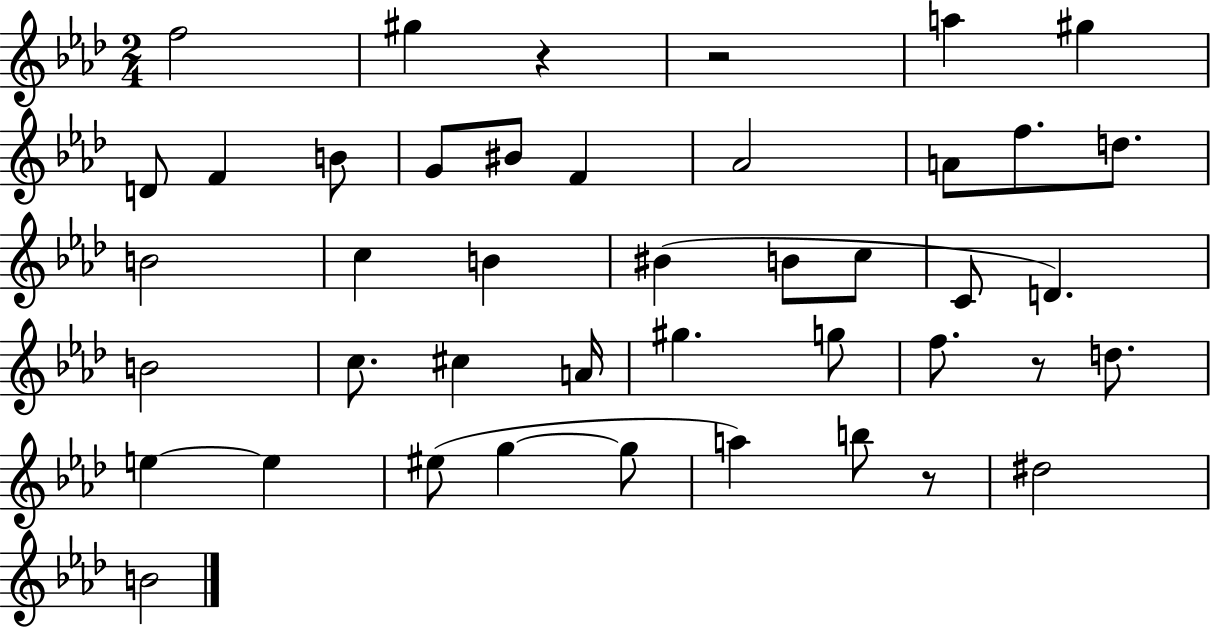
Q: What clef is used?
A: treble